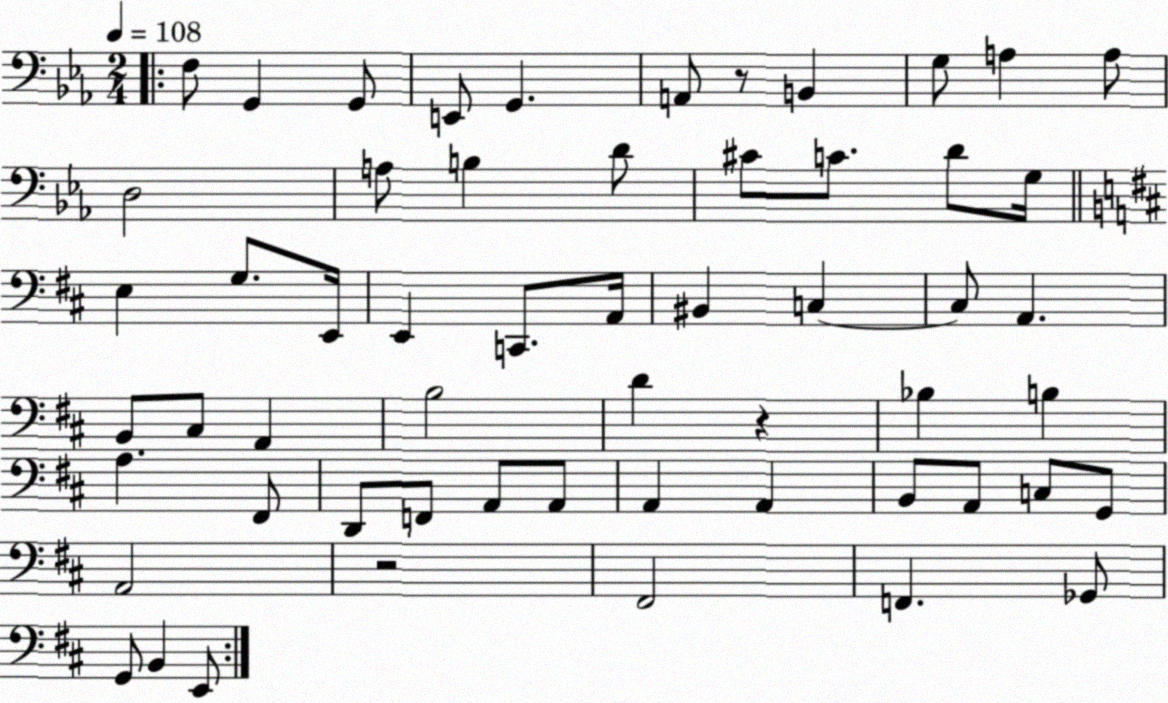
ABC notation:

X:1
T:
M:2/4
L:1/8
Q:1/4=108
K:Eb clef=bass
|: F, G,,2 G,, | =E,, G,,3 | =A,, z =B,,2 | G, =A,2 =A, |
D,4 | =A, =B,2 D | ^C =C3/2 D G,/2 ||
K:D clef=bass
E,2 G,3/2 E,,/2 | E,,2 =C,,3/2 A,,/2 | ^B,,2 =C,2- | =C, A,,3 |
B,, C, A,,2 | B,4 | D2 z2 | _B,2 =B,2 |
A,3 F,, | D,, =F,, A,, A,, | A,,2 A,,2 | B,, A,, =C, G,, |
A,,4 | z4 | F,,4 | =F,,3 _G,, |
G,, B,,2 E,, :|